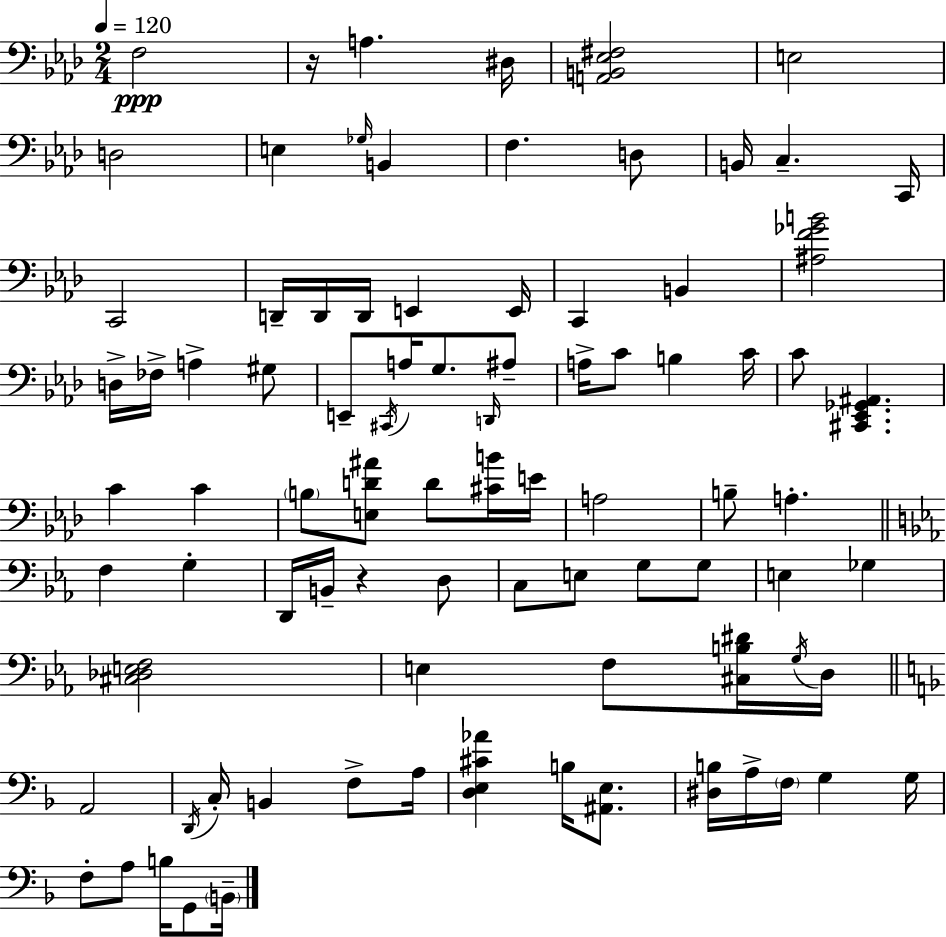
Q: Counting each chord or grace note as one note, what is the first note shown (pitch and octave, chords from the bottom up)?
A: F3